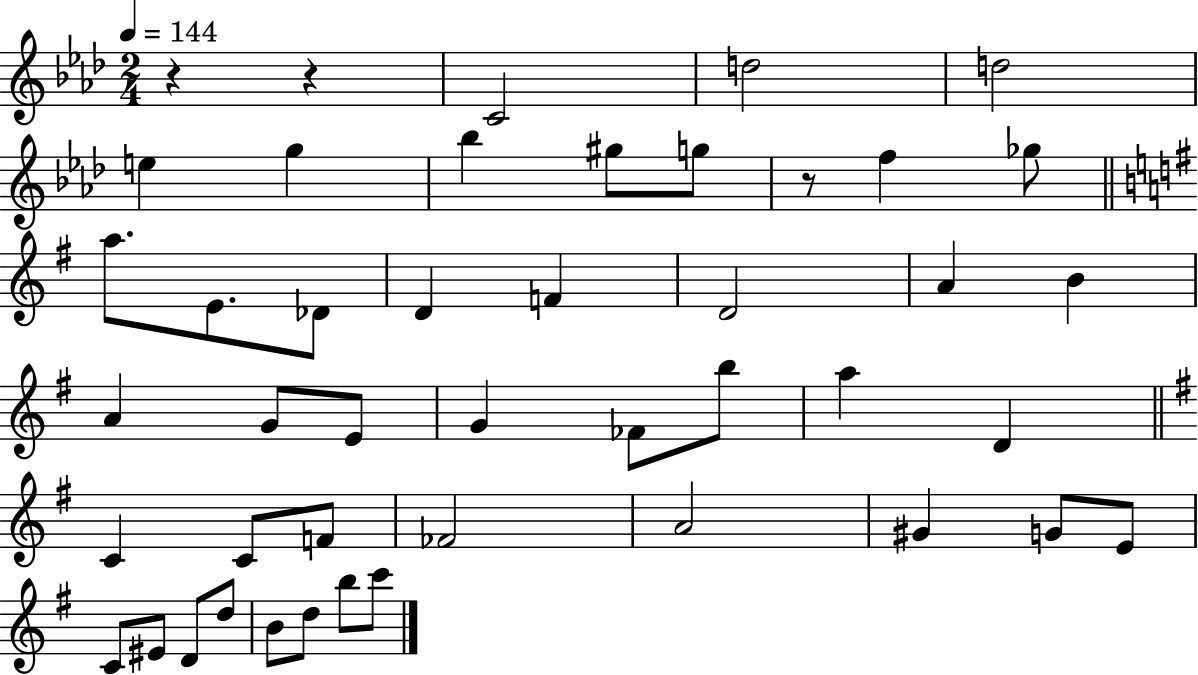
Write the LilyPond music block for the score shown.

{
  \clef treble
  \numericTimeSignature
  \time 2/4
  \key aes \major
  \tempo 4 = 144
  r4 r4 | c'2 | d''2 | d''2 | \break e''4 g''4 | bes''4 gis''8 g''8 | r8 f''4 ges''8 | \bar "||" \break \key g \major a''8. e'8. des'8 | d'4 f'4 | d'2 | a'4 b'4 | \break a'4 g'8 e'8 | g'4 fes'8 b''8 | a''4 d'4 | \bar "||" \break \key g \major c'4 c'8 f'8 | fes'2 | a'2 | gis'4 g'8 e'8 | \break c'8 eis'8 d'8 d''8 | b'8 d''8 b''8 c'''8 | \bar "|."
}